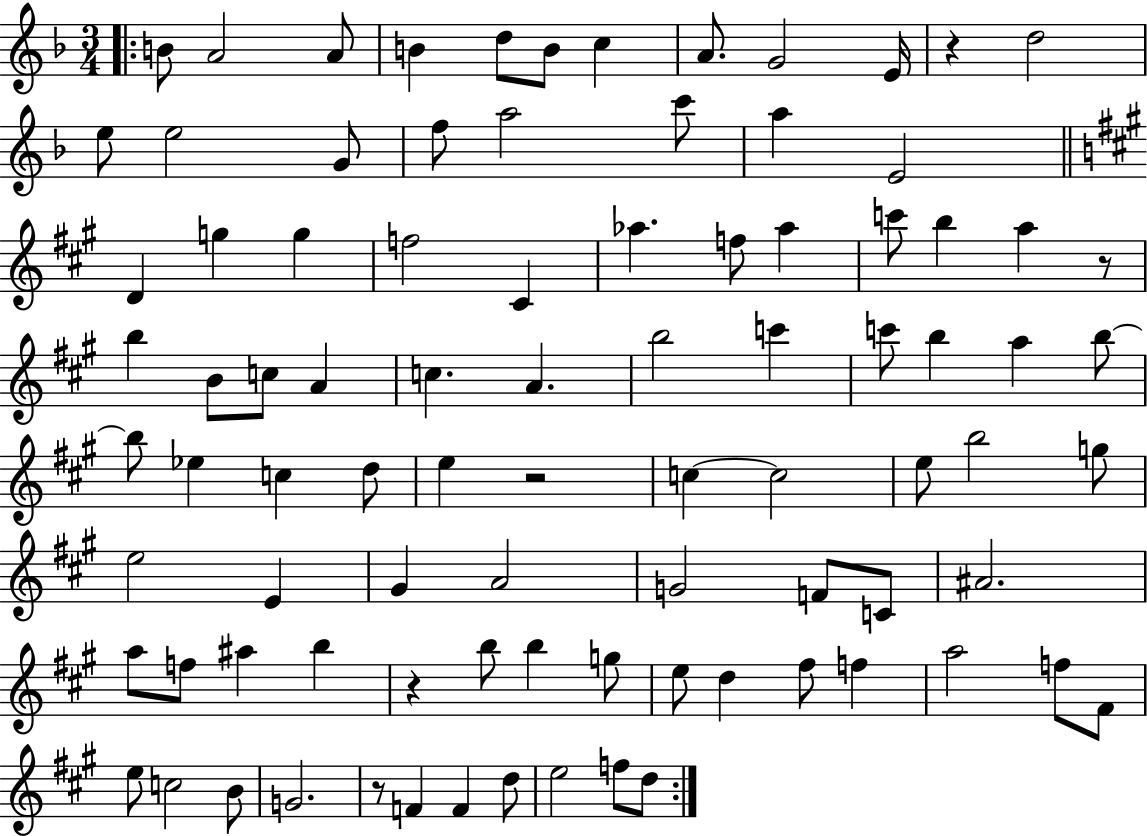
{
  \clef treble
  \numericTimeSignature
  \time 3/4
  \key f \major
  \repeat volta 2 { \bar ".|:" b'8 a'2 a'8 | b'4 d''8 b'8 c''4 | a'8. g'2 e'16 | r4 d''2 | \break e''8 e''2 g'8 | f''8 a''2 c'''8 | a''4 e'2 | \bar "||" \break \key a \major d'4 g''4 g''4 | f''2 cis'4 | aes''4. f''8 aes''4 | c'''8 b''4 a''4 r8 | \break b''4 b'8 c''8 a'4 | c''4. a'4. | b''2 c'''4 | c'''8 b''4 a''4 b''8~ | \break b''8 ees''4 c''4 d''8 | e''4 r2 | c''4~ c''2 | e''8 b''2 g''8 | \break e''2 e'4 | gis'4 a'2 | g'2 f'8 c'8 | ais'2. | \break a''8 f''8 ais''4 b''4 | r4 b''8 b''4 g''8 | e''8 d''4 fis''8 f''4 | a''2 f''8 fis'8 | \break e''8 c''2 b'8 | g'2. | r8 f'4 f'4 d''8 | e''2 f''8 d''8 | \break }
}